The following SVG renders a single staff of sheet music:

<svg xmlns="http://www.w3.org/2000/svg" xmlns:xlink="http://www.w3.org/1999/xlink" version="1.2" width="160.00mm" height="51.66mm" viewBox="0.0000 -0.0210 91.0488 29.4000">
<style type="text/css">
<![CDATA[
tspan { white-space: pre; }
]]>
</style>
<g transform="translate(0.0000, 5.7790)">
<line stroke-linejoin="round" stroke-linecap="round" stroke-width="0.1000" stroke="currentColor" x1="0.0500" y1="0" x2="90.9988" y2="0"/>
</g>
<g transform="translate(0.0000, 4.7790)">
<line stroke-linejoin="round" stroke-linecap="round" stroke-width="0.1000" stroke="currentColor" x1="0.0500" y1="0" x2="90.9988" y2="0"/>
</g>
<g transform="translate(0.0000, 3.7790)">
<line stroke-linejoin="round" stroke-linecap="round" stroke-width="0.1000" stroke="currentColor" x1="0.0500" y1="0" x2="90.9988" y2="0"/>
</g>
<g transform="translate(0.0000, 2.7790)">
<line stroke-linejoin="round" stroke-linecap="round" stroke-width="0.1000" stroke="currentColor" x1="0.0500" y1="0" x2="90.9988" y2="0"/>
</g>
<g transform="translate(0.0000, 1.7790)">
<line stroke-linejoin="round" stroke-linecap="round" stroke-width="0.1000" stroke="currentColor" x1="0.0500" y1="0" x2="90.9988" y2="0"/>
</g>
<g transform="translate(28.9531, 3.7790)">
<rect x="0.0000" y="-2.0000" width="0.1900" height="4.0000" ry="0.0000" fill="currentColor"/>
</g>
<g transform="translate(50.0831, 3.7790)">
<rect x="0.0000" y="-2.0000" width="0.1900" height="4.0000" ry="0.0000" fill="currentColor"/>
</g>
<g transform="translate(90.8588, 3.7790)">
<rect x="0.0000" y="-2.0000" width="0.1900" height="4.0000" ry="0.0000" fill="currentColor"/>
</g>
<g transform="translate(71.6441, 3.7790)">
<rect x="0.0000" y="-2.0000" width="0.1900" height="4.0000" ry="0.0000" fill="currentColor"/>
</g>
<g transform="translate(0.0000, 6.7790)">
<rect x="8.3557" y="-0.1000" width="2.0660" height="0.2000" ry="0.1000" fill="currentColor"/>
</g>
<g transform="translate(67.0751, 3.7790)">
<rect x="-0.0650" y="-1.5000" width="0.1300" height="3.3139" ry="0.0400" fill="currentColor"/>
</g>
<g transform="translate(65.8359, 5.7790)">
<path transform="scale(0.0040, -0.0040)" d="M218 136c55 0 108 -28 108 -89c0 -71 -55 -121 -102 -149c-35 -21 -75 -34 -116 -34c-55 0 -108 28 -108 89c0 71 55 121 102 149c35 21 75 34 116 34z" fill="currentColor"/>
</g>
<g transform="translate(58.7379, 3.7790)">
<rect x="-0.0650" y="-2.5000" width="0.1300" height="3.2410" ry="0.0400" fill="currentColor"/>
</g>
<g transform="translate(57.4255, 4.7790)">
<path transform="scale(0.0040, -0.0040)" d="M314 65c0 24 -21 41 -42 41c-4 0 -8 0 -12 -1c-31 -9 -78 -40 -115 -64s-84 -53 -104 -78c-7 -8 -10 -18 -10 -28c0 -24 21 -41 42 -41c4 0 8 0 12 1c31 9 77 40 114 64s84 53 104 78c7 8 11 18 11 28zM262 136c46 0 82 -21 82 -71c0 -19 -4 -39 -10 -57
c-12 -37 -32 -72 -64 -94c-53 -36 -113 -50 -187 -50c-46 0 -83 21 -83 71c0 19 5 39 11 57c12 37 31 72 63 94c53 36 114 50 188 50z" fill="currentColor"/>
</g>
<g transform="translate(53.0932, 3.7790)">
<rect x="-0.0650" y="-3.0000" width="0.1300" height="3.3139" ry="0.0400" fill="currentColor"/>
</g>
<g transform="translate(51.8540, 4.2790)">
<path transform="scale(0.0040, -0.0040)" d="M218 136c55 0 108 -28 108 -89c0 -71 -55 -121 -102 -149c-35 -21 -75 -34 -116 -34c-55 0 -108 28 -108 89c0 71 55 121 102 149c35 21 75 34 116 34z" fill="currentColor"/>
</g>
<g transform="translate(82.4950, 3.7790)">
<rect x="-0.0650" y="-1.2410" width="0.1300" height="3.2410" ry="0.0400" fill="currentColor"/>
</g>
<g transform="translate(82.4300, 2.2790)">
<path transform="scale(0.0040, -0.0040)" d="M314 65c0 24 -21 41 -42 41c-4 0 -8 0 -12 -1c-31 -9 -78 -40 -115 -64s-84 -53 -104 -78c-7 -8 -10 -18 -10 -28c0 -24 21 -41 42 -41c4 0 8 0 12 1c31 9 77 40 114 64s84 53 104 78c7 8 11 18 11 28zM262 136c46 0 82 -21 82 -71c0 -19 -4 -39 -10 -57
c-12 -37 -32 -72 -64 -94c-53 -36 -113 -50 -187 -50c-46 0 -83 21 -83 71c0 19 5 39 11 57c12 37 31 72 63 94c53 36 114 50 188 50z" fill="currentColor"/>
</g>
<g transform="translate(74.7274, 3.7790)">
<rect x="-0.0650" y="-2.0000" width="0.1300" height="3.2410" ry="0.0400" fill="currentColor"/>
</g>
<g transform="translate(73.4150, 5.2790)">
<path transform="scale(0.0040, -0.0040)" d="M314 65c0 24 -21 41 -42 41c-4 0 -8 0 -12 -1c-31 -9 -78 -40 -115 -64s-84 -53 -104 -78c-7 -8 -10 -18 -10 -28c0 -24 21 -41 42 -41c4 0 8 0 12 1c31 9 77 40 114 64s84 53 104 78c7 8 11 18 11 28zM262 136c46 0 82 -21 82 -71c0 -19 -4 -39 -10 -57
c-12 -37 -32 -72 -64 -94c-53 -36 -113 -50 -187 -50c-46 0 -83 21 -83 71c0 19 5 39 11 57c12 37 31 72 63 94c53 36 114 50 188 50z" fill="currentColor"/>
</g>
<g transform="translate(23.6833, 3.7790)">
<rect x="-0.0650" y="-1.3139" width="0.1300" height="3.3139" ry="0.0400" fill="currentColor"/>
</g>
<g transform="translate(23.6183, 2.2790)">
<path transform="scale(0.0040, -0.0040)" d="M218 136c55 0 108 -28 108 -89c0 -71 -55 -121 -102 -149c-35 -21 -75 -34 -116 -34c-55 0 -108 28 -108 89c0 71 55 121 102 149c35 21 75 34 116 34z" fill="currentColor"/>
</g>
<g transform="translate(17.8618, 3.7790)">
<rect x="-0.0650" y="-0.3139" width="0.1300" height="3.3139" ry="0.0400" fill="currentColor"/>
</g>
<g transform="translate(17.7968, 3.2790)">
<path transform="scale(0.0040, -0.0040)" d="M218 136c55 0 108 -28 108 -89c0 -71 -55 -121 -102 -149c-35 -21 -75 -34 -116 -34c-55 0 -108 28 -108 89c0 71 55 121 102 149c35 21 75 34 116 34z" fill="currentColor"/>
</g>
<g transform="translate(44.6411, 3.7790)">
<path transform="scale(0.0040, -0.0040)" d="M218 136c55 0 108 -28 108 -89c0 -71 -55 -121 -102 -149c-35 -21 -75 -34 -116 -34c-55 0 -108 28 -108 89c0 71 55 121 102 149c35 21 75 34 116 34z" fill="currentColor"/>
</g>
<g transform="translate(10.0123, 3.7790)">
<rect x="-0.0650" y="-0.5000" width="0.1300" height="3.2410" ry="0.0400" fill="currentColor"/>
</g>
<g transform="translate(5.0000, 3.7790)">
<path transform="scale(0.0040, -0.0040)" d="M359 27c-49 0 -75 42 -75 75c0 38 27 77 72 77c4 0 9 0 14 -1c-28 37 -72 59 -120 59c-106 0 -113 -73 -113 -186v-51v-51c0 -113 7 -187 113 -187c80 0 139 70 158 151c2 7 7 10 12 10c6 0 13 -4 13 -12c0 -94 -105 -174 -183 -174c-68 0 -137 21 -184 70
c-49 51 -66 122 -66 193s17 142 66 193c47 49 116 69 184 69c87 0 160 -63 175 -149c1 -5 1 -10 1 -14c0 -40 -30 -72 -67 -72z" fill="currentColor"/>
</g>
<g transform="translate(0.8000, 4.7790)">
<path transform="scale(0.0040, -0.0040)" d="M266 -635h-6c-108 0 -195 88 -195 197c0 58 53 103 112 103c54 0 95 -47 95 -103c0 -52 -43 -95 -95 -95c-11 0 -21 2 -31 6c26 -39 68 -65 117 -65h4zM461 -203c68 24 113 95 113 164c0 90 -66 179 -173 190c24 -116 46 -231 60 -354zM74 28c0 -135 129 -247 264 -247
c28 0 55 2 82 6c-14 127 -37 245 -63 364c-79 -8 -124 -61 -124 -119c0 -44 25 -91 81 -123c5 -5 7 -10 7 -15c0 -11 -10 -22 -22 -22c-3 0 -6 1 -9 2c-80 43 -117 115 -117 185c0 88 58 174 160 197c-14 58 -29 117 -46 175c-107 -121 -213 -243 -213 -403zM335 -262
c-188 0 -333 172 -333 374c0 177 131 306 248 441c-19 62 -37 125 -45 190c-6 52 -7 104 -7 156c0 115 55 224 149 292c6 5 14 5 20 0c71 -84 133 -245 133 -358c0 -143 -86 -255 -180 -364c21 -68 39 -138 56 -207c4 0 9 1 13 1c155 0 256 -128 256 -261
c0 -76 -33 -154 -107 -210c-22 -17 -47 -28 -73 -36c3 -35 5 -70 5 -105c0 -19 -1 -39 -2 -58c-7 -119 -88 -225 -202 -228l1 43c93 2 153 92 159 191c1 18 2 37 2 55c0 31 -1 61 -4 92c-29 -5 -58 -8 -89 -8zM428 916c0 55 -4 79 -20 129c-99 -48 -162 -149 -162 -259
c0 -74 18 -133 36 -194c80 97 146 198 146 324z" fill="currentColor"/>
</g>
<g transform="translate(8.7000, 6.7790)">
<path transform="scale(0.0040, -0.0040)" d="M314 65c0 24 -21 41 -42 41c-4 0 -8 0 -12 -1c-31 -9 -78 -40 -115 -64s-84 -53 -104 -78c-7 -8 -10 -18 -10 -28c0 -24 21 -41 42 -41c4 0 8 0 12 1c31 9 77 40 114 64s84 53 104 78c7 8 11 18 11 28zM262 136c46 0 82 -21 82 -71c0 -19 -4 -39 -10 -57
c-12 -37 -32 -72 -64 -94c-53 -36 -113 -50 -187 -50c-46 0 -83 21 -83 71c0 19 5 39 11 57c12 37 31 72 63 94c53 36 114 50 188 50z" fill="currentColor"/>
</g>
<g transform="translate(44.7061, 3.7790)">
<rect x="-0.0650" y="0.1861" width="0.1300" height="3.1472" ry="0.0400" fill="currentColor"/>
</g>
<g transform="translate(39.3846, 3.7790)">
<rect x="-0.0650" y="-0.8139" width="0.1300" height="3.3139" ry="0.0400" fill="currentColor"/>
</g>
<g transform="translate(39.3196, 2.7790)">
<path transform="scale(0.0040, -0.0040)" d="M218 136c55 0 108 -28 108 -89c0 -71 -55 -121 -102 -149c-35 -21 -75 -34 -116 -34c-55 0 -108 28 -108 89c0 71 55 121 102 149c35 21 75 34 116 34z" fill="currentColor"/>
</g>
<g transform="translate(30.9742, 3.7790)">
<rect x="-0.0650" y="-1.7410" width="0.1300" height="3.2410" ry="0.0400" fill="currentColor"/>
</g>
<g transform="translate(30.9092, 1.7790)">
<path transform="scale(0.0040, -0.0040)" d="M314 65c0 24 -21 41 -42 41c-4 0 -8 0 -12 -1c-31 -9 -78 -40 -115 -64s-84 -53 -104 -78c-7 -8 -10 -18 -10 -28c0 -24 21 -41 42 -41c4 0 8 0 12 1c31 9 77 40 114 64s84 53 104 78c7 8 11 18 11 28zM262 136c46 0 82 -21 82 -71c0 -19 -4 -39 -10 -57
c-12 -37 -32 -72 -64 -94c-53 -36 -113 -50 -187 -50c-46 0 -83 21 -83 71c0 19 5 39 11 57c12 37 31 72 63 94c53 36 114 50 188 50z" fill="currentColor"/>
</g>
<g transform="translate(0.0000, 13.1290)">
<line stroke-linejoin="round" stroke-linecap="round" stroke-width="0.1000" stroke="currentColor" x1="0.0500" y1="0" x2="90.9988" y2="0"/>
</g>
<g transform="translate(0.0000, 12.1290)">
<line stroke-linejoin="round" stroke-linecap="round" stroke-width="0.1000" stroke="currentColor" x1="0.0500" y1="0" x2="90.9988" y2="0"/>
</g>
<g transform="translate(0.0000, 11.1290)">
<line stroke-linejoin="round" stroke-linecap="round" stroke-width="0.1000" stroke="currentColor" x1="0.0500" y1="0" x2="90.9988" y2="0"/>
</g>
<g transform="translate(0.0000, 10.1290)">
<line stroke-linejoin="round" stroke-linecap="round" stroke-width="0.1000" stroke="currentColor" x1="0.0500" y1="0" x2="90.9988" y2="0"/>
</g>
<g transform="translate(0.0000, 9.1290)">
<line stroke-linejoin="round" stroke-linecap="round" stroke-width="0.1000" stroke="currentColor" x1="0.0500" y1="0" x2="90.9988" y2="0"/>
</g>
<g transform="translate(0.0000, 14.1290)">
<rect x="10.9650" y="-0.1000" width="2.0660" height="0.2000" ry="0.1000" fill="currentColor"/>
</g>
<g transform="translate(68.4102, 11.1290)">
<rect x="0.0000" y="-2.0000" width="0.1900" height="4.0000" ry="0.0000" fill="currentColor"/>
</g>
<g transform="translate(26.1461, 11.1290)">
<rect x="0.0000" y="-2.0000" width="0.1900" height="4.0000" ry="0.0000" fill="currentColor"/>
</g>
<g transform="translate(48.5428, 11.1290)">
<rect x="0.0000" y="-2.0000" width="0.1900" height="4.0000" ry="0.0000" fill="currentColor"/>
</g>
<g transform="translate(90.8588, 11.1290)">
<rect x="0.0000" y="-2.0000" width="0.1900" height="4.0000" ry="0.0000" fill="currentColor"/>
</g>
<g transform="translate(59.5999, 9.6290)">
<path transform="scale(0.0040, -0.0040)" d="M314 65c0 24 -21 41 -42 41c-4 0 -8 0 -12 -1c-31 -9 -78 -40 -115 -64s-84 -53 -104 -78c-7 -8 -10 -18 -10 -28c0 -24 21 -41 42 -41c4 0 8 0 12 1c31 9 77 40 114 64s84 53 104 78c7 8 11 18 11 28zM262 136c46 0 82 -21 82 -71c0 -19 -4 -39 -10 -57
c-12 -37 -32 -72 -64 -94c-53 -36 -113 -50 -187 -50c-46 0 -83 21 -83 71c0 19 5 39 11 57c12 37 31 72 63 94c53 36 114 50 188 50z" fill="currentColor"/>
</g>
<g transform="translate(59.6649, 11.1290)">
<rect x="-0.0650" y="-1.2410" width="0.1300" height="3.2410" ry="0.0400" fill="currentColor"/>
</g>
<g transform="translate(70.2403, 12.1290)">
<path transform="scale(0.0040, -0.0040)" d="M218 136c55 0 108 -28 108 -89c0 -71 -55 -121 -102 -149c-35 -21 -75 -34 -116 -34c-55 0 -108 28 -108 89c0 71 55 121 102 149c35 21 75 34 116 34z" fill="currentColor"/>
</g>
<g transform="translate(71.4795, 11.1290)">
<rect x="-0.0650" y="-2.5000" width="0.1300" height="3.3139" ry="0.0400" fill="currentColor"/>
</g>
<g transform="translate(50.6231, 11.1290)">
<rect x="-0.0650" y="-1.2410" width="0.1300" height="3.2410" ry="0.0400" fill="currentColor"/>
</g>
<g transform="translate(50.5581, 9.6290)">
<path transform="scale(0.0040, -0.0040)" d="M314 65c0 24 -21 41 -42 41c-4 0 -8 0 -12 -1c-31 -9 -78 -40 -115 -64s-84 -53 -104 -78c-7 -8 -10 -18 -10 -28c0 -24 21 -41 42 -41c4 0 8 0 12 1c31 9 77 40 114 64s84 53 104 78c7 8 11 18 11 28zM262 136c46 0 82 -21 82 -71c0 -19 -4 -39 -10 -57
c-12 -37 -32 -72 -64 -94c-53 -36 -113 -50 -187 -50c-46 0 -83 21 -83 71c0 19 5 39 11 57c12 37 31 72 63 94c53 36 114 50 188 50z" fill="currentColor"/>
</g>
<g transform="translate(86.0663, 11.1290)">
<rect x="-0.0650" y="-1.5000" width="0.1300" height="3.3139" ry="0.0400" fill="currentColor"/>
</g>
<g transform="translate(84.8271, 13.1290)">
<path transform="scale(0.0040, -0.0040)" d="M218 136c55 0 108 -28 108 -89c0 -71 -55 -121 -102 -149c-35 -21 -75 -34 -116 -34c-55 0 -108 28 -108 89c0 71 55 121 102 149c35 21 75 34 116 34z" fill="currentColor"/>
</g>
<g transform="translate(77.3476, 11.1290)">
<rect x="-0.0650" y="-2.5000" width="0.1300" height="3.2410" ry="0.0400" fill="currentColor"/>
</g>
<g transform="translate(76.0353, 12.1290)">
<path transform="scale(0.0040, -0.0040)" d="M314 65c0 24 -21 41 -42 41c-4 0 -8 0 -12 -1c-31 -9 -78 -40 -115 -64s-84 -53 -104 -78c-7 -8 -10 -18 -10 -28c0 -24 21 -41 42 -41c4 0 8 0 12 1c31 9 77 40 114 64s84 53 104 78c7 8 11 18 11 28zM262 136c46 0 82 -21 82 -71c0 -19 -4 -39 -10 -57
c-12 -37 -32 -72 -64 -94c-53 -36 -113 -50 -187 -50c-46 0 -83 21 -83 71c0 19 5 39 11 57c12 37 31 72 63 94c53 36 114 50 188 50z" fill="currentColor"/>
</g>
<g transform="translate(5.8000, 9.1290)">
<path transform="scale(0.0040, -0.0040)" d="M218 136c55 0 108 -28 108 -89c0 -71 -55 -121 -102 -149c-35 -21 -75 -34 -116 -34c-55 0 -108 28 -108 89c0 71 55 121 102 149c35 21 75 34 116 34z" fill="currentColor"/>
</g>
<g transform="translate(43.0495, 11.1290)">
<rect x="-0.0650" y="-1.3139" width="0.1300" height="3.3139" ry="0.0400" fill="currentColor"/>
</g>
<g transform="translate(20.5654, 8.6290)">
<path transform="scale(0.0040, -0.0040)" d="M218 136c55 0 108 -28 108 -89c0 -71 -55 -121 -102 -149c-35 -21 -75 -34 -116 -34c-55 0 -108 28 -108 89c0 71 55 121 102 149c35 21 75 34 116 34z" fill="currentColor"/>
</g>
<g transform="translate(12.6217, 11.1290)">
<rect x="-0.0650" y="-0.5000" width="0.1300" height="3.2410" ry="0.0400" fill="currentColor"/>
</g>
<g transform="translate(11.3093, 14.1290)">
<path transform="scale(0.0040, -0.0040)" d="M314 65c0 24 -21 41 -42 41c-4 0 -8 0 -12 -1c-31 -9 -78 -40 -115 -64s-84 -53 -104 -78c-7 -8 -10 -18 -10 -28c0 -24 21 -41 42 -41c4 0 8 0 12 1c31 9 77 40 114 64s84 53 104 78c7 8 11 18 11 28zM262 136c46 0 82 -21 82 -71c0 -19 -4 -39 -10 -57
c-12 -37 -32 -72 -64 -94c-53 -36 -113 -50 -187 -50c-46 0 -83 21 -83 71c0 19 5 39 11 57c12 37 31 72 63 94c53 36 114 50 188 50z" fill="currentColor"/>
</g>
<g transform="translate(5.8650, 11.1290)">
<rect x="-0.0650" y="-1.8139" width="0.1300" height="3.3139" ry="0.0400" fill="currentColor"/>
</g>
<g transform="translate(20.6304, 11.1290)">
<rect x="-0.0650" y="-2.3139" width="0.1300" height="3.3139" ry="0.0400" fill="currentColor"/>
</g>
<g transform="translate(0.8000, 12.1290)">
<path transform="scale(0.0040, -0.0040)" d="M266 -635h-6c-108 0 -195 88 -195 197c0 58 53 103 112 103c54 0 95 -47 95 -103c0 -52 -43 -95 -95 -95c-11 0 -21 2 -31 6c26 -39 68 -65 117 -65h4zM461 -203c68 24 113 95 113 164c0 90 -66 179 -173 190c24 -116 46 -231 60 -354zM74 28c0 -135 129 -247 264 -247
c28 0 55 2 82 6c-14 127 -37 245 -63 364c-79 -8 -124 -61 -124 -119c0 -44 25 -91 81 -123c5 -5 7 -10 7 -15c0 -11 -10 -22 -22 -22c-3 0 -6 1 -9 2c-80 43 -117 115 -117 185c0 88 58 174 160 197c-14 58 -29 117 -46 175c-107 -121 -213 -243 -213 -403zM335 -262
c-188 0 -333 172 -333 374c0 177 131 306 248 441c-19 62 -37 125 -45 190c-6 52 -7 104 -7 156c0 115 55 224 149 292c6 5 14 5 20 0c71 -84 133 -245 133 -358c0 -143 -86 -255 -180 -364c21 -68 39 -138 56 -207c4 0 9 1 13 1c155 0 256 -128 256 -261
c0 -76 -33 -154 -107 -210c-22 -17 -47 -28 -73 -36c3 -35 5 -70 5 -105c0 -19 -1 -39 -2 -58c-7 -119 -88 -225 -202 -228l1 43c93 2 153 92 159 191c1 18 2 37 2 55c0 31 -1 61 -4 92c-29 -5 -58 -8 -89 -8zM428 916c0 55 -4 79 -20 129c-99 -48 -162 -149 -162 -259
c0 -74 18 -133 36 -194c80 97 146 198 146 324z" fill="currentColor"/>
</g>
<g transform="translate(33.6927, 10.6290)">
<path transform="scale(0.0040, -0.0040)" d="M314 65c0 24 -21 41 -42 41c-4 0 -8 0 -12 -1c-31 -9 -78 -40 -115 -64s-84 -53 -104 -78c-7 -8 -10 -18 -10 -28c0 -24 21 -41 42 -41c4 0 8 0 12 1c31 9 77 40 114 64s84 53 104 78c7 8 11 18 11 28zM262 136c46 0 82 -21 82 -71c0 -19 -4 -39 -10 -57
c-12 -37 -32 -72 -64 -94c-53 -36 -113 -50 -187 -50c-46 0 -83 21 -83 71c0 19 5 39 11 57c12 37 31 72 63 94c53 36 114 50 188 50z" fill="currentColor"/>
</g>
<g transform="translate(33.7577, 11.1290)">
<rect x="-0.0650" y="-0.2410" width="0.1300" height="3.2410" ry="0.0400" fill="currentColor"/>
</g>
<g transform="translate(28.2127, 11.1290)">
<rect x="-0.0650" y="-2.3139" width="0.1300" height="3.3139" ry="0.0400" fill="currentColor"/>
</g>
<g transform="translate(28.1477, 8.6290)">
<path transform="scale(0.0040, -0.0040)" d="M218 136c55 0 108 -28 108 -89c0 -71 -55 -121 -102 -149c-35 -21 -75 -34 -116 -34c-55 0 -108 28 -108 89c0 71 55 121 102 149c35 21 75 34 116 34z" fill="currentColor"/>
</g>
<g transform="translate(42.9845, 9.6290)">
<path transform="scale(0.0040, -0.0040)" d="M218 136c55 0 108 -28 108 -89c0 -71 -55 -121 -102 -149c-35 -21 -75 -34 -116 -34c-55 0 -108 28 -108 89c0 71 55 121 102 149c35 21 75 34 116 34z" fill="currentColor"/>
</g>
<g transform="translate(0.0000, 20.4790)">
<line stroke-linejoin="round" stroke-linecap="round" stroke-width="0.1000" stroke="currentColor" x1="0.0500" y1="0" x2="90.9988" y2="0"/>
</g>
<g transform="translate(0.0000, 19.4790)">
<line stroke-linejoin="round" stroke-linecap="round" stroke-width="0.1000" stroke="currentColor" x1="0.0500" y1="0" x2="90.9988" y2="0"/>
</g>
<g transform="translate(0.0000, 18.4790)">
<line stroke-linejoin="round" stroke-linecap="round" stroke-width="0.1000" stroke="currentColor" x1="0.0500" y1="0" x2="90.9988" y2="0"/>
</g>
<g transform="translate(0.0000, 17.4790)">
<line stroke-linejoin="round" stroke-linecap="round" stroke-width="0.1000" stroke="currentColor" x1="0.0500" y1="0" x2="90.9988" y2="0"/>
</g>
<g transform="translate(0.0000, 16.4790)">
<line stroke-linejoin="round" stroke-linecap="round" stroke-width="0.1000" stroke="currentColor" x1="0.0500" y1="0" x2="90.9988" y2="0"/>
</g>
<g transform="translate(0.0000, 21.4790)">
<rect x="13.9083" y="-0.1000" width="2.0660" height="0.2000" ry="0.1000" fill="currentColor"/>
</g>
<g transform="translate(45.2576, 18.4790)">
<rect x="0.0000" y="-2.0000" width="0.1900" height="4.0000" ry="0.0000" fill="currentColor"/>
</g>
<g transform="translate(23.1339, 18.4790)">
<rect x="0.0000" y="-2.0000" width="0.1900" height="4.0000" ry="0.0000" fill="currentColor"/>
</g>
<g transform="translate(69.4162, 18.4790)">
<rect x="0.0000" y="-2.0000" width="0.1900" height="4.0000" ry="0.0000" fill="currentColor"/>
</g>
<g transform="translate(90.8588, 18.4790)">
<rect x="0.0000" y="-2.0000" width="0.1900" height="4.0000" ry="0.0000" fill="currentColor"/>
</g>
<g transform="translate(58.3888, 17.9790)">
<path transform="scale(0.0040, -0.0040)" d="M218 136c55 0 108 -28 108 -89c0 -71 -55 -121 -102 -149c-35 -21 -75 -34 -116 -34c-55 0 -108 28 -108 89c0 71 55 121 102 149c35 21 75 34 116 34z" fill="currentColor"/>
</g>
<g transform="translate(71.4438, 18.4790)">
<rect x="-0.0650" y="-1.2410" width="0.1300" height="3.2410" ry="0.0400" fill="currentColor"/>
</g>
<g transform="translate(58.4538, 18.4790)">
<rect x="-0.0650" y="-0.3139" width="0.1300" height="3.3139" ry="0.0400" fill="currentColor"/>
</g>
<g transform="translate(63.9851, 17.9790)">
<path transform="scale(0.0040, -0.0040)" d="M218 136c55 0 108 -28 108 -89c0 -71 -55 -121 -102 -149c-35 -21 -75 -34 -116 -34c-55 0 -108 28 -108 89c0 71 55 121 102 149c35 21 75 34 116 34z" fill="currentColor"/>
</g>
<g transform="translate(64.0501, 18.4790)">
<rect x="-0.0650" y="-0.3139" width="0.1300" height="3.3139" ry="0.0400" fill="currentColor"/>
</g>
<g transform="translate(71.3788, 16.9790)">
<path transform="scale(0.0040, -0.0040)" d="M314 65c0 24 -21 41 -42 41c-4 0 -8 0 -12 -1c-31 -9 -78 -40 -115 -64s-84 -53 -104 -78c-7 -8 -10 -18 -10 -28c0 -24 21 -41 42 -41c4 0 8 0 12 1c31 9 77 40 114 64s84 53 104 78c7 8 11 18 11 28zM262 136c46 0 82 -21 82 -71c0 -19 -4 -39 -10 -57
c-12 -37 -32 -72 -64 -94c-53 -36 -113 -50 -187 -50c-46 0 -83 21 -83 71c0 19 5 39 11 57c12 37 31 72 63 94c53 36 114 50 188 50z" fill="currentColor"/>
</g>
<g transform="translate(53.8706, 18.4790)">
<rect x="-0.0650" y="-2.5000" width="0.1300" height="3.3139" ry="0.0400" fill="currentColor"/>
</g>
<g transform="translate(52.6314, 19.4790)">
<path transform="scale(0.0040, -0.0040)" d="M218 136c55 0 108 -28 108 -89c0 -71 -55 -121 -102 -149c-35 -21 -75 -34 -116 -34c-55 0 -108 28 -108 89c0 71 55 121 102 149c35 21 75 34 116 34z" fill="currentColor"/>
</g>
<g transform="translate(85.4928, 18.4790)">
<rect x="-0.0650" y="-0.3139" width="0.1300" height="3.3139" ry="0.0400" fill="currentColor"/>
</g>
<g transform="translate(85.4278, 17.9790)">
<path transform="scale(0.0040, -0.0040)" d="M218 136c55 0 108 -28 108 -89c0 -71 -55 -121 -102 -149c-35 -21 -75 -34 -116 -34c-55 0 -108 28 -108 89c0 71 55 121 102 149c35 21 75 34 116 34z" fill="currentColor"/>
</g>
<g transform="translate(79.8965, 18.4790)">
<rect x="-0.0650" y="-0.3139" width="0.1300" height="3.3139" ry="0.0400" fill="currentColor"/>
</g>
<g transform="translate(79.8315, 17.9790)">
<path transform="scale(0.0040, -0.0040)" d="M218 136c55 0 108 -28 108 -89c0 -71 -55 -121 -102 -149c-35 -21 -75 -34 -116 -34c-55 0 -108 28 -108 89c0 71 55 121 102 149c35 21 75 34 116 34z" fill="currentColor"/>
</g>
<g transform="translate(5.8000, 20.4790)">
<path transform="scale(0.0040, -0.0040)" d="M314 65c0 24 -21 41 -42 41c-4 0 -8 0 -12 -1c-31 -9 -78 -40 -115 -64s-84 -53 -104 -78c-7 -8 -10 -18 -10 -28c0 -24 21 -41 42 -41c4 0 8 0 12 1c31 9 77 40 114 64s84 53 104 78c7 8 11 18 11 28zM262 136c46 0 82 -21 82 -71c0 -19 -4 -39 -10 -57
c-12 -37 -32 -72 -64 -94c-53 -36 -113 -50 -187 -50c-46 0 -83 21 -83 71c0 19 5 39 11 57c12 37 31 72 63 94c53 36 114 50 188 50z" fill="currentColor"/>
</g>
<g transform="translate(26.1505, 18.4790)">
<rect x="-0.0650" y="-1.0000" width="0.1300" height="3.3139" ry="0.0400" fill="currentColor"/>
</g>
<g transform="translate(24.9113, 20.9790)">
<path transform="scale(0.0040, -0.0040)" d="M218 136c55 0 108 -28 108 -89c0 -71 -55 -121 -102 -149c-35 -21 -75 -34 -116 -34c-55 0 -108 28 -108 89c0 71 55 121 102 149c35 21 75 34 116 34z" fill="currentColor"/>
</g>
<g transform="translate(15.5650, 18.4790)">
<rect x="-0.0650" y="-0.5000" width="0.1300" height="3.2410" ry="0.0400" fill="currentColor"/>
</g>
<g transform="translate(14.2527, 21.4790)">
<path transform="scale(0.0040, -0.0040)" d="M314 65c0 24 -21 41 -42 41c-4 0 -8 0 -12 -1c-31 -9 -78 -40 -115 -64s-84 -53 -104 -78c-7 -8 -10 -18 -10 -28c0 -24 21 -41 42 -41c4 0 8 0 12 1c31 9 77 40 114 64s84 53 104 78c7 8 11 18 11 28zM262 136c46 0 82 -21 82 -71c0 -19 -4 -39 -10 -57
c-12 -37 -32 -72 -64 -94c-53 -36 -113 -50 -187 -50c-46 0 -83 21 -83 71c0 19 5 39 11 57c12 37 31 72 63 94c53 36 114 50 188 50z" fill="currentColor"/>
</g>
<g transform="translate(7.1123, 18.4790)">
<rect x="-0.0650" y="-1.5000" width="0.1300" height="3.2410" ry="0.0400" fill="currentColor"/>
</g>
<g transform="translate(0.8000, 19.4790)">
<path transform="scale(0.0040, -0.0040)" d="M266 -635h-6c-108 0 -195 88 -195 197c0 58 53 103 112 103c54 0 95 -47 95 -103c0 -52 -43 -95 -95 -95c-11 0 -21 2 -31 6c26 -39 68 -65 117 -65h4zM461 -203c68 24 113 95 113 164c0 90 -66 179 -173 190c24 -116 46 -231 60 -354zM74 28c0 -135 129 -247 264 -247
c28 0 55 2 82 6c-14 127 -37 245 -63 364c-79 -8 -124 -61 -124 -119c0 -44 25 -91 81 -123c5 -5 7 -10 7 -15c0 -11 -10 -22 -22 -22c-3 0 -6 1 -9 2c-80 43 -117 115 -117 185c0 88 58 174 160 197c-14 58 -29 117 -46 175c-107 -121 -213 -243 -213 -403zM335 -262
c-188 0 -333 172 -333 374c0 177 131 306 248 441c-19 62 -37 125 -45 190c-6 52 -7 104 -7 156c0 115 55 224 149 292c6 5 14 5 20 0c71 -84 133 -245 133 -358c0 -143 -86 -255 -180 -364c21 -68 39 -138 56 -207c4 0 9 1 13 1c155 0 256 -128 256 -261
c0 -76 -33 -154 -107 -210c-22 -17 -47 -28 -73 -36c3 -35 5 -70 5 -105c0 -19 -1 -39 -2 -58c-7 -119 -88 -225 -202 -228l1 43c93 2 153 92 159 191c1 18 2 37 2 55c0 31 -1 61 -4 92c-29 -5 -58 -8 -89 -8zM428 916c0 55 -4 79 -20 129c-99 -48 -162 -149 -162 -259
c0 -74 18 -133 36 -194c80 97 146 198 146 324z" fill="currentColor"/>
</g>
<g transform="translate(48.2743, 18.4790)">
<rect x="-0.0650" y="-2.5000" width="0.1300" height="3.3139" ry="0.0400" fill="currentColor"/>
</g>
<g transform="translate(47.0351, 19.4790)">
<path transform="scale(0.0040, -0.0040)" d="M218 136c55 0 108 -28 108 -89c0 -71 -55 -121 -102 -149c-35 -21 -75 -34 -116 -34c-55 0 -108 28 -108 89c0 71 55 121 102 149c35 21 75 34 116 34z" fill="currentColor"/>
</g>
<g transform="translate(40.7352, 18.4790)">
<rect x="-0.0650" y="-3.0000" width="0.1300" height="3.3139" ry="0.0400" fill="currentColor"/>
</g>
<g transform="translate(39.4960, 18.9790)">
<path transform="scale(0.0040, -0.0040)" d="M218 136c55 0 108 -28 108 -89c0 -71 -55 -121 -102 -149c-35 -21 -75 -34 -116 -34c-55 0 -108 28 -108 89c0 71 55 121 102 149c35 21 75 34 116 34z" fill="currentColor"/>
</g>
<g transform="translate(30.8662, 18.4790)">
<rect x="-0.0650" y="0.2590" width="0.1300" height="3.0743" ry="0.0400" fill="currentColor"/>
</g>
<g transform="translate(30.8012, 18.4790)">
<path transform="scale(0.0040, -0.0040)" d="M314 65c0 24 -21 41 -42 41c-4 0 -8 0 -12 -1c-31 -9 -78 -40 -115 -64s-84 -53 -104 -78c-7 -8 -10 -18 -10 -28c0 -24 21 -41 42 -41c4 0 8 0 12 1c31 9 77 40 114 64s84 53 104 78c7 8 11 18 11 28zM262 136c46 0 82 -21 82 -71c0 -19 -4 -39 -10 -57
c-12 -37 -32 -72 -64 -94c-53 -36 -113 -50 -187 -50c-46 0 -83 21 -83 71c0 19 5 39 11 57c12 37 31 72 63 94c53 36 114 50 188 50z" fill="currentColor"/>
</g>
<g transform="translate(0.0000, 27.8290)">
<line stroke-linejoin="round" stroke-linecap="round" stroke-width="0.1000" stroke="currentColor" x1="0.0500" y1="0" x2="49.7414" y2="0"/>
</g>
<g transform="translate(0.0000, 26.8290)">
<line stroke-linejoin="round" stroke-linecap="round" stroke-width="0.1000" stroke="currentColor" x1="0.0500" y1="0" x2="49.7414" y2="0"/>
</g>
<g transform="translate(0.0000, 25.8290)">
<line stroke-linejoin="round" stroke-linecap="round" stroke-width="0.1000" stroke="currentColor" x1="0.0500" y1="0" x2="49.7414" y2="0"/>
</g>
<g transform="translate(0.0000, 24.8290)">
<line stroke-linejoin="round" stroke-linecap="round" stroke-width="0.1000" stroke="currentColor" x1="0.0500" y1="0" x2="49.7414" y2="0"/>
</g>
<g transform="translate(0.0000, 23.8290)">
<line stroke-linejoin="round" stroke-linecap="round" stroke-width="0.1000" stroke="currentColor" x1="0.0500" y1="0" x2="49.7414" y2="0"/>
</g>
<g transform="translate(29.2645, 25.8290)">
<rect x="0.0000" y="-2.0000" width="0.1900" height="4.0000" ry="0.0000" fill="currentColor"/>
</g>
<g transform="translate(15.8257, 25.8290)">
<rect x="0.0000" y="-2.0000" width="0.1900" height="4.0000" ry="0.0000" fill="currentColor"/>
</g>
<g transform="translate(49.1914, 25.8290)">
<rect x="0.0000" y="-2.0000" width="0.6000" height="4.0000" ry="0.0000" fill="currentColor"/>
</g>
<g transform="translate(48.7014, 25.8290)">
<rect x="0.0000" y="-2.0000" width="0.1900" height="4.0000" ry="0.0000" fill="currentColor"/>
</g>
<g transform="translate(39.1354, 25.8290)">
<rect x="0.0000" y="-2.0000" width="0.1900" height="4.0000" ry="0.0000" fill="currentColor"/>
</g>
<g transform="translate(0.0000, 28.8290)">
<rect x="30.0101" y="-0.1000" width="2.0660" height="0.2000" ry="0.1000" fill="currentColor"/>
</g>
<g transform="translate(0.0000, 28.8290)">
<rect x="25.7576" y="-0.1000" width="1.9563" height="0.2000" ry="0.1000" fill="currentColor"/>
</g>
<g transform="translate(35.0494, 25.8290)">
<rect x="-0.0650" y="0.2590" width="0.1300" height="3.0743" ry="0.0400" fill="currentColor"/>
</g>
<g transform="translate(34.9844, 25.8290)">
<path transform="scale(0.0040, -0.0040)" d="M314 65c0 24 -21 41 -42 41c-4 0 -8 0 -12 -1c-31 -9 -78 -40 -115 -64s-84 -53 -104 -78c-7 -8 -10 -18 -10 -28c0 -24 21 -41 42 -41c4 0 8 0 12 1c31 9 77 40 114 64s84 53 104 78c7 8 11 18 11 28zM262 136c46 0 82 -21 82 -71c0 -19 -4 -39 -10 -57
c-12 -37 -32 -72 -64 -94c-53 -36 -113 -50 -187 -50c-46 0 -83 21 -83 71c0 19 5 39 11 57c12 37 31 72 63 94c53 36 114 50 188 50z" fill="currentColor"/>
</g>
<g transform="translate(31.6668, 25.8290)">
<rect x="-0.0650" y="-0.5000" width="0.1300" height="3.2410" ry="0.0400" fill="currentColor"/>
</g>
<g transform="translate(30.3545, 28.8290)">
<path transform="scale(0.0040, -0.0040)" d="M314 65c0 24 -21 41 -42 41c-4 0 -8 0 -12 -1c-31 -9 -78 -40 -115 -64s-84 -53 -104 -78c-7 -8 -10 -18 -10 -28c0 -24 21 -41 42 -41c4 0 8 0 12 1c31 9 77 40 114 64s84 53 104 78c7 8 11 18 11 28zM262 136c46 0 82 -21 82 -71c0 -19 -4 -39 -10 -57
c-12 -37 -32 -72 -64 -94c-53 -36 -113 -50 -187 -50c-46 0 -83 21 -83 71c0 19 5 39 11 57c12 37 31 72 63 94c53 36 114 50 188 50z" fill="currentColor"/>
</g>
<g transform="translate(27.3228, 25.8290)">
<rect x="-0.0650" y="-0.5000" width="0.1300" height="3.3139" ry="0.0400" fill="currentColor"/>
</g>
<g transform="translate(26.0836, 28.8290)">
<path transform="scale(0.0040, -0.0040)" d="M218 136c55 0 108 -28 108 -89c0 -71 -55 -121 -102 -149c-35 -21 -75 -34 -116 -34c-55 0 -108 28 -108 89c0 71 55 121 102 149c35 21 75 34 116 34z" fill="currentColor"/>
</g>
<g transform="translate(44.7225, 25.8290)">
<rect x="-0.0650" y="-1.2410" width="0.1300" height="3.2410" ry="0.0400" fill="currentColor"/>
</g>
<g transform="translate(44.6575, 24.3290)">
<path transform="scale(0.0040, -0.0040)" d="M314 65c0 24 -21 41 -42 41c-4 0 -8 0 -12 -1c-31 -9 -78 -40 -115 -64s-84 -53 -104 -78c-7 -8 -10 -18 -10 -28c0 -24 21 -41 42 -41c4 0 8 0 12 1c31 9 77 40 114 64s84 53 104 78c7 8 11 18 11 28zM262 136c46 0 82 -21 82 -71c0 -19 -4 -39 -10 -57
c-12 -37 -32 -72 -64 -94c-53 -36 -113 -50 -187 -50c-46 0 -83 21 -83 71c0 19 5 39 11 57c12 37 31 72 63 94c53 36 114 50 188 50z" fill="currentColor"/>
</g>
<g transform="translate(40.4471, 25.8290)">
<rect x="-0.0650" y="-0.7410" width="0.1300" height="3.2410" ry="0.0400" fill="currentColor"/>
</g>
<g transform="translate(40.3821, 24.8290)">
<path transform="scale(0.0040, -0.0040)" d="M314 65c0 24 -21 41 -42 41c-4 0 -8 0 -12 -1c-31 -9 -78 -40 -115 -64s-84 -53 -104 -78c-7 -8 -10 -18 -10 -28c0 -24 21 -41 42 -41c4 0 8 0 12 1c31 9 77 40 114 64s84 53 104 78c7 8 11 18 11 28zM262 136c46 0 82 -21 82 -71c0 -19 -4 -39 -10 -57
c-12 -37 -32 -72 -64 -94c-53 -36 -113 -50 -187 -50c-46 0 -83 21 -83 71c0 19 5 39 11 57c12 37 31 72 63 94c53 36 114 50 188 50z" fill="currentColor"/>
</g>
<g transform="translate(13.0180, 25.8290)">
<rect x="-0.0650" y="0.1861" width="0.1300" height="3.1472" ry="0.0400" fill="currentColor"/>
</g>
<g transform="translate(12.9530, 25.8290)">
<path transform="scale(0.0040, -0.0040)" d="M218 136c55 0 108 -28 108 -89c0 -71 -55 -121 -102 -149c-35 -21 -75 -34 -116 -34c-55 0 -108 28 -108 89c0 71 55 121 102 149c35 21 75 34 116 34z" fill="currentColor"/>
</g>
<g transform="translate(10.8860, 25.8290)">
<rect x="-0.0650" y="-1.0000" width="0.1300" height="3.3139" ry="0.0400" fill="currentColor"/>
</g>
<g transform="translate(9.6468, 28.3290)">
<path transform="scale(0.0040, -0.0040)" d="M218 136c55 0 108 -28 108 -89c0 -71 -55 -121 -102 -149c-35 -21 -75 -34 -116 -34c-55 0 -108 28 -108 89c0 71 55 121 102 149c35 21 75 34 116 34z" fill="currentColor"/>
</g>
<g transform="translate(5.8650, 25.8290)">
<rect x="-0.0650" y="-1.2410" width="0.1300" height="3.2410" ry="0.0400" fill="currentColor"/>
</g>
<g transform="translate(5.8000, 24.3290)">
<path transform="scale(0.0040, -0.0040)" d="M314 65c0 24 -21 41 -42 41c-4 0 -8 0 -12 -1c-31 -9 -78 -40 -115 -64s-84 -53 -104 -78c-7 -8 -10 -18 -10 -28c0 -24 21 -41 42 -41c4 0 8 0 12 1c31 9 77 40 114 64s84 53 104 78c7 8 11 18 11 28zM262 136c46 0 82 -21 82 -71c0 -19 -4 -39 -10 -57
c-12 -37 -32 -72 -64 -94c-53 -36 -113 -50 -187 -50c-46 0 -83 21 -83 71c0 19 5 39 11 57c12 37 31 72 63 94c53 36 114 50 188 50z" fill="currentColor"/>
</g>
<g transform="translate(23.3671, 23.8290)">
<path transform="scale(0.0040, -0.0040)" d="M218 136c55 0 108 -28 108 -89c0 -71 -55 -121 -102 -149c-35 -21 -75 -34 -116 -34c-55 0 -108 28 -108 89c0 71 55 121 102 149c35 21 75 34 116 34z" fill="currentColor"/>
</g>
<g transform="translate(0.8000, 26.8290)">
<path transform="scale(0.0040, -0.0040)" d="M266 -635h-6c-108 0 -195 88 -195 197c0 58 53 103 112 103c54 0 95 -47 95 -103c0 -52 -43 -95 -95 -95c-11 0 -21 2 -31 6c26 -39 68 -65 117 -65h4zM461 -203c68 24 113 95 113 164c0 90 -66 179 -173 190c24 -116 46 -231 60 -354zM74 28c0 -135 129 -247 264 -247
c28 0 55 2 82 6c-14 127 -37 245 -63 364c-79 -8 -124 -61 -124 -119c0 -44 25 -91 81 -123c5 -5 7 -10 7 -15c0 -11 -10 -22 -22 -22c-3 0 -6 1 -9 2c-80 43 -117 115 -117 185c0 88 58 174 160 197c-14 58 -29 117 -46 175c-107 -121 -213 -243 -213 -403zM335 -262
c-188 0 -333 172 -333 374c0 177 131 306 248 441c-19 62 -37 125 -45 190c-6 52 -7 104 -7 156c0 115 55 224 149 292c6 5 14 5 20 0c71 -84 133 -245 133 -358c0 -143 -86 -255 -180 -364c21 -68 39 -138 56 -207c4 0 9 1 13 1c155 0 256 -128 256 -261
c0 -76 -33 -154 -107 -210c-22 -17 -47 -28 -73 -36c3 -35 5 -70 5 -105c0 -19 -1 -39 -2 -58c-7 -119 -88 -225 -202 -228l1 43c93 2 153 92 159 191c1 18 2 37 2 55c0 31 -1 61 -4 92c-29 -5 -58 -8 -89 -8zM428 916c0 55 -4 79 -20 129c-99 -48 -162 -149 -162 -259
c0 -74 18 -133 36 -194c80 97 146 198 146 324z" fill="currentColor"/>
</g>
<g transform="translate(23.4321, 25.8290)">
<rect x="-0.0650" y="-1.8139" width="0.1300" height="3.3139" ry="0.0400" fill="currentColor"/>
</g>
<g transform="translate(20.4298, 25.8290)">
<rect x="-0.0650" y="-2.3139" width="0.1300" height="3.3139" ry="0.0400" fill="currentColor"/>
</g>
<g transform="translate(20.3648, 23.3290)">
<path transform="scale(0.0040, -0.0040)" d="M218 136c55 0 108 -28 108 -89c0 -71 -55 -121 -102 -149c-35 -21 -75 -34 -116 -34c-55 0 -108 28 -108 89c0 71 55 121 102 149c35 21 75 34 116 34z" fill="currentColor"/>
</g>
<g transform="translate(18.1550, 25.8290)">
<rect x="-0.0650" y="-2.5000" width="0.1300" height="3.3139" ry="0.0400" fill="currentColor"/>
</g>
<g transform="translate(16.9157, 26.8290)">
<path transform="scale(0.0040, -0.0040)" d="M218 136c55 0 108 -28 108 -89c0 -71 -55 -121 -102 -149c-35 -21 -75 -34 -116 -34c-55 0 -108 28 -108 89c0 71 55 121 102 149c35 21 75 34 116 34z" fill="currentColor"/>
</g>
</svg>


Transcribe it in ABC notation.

X:1
T:
M:C
L:1/8
K:C
C4 c2 e2 | f4 d2 B2 | A2 G4 E2 | F4 e4 |
f2 C4 g2 | g2 c4 e2 | e4 e4 | G2 G4 E2 |
E4 C4 | D2 B4 A2 | G2 G2 c2 c2 | e4 c2 c2 |
e4 D2 B2 | G2 g2 f2 C2 | C4 B4 | d4 e4 |]